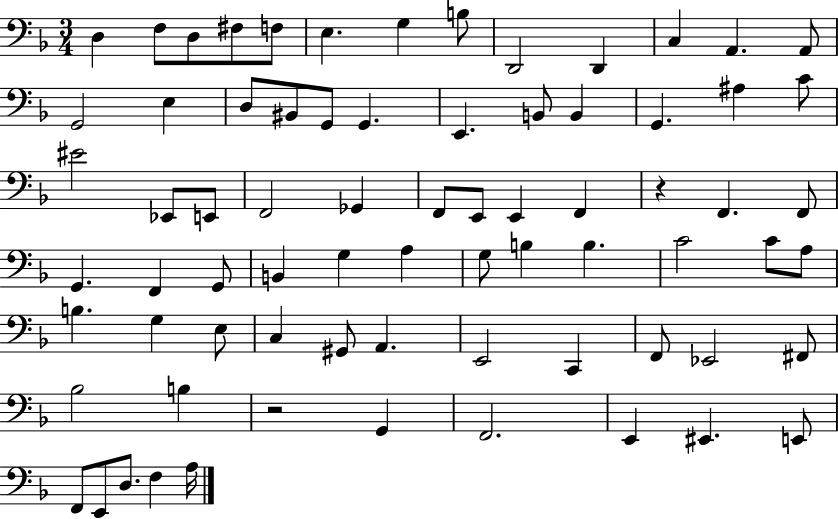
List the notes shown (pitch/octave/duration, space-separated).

D3/q F3/e D3/e F#3/e F3/e E3/q. G3/q B3/e D2/h D2/q C3/q A2/q. A2/e G2/h E3/q D3/e B#2/e G2/e G2/q. E2/q. B2/e B2/q G2/q. A#3/q C4/e E#4/h Eb2/e E2/e F2/h Gb2/q F2/e E2/e E2/q F2/q R/q F2/q. F2/e G2/q. F2/q G2/e B2/q G3/q A3/q G3/e B3/q B3/q. C4/h C4/e A3/e B3/q. G3/q E3/e C3/q G#2/e A2/q. E2/h C2/q F2/e Eb2/h F#2/e Bb3/h B3/q R/h G2/q F2/h. E2/q E#2/q. E2/e F2/e E2/e D3/e. F3/q A3/s